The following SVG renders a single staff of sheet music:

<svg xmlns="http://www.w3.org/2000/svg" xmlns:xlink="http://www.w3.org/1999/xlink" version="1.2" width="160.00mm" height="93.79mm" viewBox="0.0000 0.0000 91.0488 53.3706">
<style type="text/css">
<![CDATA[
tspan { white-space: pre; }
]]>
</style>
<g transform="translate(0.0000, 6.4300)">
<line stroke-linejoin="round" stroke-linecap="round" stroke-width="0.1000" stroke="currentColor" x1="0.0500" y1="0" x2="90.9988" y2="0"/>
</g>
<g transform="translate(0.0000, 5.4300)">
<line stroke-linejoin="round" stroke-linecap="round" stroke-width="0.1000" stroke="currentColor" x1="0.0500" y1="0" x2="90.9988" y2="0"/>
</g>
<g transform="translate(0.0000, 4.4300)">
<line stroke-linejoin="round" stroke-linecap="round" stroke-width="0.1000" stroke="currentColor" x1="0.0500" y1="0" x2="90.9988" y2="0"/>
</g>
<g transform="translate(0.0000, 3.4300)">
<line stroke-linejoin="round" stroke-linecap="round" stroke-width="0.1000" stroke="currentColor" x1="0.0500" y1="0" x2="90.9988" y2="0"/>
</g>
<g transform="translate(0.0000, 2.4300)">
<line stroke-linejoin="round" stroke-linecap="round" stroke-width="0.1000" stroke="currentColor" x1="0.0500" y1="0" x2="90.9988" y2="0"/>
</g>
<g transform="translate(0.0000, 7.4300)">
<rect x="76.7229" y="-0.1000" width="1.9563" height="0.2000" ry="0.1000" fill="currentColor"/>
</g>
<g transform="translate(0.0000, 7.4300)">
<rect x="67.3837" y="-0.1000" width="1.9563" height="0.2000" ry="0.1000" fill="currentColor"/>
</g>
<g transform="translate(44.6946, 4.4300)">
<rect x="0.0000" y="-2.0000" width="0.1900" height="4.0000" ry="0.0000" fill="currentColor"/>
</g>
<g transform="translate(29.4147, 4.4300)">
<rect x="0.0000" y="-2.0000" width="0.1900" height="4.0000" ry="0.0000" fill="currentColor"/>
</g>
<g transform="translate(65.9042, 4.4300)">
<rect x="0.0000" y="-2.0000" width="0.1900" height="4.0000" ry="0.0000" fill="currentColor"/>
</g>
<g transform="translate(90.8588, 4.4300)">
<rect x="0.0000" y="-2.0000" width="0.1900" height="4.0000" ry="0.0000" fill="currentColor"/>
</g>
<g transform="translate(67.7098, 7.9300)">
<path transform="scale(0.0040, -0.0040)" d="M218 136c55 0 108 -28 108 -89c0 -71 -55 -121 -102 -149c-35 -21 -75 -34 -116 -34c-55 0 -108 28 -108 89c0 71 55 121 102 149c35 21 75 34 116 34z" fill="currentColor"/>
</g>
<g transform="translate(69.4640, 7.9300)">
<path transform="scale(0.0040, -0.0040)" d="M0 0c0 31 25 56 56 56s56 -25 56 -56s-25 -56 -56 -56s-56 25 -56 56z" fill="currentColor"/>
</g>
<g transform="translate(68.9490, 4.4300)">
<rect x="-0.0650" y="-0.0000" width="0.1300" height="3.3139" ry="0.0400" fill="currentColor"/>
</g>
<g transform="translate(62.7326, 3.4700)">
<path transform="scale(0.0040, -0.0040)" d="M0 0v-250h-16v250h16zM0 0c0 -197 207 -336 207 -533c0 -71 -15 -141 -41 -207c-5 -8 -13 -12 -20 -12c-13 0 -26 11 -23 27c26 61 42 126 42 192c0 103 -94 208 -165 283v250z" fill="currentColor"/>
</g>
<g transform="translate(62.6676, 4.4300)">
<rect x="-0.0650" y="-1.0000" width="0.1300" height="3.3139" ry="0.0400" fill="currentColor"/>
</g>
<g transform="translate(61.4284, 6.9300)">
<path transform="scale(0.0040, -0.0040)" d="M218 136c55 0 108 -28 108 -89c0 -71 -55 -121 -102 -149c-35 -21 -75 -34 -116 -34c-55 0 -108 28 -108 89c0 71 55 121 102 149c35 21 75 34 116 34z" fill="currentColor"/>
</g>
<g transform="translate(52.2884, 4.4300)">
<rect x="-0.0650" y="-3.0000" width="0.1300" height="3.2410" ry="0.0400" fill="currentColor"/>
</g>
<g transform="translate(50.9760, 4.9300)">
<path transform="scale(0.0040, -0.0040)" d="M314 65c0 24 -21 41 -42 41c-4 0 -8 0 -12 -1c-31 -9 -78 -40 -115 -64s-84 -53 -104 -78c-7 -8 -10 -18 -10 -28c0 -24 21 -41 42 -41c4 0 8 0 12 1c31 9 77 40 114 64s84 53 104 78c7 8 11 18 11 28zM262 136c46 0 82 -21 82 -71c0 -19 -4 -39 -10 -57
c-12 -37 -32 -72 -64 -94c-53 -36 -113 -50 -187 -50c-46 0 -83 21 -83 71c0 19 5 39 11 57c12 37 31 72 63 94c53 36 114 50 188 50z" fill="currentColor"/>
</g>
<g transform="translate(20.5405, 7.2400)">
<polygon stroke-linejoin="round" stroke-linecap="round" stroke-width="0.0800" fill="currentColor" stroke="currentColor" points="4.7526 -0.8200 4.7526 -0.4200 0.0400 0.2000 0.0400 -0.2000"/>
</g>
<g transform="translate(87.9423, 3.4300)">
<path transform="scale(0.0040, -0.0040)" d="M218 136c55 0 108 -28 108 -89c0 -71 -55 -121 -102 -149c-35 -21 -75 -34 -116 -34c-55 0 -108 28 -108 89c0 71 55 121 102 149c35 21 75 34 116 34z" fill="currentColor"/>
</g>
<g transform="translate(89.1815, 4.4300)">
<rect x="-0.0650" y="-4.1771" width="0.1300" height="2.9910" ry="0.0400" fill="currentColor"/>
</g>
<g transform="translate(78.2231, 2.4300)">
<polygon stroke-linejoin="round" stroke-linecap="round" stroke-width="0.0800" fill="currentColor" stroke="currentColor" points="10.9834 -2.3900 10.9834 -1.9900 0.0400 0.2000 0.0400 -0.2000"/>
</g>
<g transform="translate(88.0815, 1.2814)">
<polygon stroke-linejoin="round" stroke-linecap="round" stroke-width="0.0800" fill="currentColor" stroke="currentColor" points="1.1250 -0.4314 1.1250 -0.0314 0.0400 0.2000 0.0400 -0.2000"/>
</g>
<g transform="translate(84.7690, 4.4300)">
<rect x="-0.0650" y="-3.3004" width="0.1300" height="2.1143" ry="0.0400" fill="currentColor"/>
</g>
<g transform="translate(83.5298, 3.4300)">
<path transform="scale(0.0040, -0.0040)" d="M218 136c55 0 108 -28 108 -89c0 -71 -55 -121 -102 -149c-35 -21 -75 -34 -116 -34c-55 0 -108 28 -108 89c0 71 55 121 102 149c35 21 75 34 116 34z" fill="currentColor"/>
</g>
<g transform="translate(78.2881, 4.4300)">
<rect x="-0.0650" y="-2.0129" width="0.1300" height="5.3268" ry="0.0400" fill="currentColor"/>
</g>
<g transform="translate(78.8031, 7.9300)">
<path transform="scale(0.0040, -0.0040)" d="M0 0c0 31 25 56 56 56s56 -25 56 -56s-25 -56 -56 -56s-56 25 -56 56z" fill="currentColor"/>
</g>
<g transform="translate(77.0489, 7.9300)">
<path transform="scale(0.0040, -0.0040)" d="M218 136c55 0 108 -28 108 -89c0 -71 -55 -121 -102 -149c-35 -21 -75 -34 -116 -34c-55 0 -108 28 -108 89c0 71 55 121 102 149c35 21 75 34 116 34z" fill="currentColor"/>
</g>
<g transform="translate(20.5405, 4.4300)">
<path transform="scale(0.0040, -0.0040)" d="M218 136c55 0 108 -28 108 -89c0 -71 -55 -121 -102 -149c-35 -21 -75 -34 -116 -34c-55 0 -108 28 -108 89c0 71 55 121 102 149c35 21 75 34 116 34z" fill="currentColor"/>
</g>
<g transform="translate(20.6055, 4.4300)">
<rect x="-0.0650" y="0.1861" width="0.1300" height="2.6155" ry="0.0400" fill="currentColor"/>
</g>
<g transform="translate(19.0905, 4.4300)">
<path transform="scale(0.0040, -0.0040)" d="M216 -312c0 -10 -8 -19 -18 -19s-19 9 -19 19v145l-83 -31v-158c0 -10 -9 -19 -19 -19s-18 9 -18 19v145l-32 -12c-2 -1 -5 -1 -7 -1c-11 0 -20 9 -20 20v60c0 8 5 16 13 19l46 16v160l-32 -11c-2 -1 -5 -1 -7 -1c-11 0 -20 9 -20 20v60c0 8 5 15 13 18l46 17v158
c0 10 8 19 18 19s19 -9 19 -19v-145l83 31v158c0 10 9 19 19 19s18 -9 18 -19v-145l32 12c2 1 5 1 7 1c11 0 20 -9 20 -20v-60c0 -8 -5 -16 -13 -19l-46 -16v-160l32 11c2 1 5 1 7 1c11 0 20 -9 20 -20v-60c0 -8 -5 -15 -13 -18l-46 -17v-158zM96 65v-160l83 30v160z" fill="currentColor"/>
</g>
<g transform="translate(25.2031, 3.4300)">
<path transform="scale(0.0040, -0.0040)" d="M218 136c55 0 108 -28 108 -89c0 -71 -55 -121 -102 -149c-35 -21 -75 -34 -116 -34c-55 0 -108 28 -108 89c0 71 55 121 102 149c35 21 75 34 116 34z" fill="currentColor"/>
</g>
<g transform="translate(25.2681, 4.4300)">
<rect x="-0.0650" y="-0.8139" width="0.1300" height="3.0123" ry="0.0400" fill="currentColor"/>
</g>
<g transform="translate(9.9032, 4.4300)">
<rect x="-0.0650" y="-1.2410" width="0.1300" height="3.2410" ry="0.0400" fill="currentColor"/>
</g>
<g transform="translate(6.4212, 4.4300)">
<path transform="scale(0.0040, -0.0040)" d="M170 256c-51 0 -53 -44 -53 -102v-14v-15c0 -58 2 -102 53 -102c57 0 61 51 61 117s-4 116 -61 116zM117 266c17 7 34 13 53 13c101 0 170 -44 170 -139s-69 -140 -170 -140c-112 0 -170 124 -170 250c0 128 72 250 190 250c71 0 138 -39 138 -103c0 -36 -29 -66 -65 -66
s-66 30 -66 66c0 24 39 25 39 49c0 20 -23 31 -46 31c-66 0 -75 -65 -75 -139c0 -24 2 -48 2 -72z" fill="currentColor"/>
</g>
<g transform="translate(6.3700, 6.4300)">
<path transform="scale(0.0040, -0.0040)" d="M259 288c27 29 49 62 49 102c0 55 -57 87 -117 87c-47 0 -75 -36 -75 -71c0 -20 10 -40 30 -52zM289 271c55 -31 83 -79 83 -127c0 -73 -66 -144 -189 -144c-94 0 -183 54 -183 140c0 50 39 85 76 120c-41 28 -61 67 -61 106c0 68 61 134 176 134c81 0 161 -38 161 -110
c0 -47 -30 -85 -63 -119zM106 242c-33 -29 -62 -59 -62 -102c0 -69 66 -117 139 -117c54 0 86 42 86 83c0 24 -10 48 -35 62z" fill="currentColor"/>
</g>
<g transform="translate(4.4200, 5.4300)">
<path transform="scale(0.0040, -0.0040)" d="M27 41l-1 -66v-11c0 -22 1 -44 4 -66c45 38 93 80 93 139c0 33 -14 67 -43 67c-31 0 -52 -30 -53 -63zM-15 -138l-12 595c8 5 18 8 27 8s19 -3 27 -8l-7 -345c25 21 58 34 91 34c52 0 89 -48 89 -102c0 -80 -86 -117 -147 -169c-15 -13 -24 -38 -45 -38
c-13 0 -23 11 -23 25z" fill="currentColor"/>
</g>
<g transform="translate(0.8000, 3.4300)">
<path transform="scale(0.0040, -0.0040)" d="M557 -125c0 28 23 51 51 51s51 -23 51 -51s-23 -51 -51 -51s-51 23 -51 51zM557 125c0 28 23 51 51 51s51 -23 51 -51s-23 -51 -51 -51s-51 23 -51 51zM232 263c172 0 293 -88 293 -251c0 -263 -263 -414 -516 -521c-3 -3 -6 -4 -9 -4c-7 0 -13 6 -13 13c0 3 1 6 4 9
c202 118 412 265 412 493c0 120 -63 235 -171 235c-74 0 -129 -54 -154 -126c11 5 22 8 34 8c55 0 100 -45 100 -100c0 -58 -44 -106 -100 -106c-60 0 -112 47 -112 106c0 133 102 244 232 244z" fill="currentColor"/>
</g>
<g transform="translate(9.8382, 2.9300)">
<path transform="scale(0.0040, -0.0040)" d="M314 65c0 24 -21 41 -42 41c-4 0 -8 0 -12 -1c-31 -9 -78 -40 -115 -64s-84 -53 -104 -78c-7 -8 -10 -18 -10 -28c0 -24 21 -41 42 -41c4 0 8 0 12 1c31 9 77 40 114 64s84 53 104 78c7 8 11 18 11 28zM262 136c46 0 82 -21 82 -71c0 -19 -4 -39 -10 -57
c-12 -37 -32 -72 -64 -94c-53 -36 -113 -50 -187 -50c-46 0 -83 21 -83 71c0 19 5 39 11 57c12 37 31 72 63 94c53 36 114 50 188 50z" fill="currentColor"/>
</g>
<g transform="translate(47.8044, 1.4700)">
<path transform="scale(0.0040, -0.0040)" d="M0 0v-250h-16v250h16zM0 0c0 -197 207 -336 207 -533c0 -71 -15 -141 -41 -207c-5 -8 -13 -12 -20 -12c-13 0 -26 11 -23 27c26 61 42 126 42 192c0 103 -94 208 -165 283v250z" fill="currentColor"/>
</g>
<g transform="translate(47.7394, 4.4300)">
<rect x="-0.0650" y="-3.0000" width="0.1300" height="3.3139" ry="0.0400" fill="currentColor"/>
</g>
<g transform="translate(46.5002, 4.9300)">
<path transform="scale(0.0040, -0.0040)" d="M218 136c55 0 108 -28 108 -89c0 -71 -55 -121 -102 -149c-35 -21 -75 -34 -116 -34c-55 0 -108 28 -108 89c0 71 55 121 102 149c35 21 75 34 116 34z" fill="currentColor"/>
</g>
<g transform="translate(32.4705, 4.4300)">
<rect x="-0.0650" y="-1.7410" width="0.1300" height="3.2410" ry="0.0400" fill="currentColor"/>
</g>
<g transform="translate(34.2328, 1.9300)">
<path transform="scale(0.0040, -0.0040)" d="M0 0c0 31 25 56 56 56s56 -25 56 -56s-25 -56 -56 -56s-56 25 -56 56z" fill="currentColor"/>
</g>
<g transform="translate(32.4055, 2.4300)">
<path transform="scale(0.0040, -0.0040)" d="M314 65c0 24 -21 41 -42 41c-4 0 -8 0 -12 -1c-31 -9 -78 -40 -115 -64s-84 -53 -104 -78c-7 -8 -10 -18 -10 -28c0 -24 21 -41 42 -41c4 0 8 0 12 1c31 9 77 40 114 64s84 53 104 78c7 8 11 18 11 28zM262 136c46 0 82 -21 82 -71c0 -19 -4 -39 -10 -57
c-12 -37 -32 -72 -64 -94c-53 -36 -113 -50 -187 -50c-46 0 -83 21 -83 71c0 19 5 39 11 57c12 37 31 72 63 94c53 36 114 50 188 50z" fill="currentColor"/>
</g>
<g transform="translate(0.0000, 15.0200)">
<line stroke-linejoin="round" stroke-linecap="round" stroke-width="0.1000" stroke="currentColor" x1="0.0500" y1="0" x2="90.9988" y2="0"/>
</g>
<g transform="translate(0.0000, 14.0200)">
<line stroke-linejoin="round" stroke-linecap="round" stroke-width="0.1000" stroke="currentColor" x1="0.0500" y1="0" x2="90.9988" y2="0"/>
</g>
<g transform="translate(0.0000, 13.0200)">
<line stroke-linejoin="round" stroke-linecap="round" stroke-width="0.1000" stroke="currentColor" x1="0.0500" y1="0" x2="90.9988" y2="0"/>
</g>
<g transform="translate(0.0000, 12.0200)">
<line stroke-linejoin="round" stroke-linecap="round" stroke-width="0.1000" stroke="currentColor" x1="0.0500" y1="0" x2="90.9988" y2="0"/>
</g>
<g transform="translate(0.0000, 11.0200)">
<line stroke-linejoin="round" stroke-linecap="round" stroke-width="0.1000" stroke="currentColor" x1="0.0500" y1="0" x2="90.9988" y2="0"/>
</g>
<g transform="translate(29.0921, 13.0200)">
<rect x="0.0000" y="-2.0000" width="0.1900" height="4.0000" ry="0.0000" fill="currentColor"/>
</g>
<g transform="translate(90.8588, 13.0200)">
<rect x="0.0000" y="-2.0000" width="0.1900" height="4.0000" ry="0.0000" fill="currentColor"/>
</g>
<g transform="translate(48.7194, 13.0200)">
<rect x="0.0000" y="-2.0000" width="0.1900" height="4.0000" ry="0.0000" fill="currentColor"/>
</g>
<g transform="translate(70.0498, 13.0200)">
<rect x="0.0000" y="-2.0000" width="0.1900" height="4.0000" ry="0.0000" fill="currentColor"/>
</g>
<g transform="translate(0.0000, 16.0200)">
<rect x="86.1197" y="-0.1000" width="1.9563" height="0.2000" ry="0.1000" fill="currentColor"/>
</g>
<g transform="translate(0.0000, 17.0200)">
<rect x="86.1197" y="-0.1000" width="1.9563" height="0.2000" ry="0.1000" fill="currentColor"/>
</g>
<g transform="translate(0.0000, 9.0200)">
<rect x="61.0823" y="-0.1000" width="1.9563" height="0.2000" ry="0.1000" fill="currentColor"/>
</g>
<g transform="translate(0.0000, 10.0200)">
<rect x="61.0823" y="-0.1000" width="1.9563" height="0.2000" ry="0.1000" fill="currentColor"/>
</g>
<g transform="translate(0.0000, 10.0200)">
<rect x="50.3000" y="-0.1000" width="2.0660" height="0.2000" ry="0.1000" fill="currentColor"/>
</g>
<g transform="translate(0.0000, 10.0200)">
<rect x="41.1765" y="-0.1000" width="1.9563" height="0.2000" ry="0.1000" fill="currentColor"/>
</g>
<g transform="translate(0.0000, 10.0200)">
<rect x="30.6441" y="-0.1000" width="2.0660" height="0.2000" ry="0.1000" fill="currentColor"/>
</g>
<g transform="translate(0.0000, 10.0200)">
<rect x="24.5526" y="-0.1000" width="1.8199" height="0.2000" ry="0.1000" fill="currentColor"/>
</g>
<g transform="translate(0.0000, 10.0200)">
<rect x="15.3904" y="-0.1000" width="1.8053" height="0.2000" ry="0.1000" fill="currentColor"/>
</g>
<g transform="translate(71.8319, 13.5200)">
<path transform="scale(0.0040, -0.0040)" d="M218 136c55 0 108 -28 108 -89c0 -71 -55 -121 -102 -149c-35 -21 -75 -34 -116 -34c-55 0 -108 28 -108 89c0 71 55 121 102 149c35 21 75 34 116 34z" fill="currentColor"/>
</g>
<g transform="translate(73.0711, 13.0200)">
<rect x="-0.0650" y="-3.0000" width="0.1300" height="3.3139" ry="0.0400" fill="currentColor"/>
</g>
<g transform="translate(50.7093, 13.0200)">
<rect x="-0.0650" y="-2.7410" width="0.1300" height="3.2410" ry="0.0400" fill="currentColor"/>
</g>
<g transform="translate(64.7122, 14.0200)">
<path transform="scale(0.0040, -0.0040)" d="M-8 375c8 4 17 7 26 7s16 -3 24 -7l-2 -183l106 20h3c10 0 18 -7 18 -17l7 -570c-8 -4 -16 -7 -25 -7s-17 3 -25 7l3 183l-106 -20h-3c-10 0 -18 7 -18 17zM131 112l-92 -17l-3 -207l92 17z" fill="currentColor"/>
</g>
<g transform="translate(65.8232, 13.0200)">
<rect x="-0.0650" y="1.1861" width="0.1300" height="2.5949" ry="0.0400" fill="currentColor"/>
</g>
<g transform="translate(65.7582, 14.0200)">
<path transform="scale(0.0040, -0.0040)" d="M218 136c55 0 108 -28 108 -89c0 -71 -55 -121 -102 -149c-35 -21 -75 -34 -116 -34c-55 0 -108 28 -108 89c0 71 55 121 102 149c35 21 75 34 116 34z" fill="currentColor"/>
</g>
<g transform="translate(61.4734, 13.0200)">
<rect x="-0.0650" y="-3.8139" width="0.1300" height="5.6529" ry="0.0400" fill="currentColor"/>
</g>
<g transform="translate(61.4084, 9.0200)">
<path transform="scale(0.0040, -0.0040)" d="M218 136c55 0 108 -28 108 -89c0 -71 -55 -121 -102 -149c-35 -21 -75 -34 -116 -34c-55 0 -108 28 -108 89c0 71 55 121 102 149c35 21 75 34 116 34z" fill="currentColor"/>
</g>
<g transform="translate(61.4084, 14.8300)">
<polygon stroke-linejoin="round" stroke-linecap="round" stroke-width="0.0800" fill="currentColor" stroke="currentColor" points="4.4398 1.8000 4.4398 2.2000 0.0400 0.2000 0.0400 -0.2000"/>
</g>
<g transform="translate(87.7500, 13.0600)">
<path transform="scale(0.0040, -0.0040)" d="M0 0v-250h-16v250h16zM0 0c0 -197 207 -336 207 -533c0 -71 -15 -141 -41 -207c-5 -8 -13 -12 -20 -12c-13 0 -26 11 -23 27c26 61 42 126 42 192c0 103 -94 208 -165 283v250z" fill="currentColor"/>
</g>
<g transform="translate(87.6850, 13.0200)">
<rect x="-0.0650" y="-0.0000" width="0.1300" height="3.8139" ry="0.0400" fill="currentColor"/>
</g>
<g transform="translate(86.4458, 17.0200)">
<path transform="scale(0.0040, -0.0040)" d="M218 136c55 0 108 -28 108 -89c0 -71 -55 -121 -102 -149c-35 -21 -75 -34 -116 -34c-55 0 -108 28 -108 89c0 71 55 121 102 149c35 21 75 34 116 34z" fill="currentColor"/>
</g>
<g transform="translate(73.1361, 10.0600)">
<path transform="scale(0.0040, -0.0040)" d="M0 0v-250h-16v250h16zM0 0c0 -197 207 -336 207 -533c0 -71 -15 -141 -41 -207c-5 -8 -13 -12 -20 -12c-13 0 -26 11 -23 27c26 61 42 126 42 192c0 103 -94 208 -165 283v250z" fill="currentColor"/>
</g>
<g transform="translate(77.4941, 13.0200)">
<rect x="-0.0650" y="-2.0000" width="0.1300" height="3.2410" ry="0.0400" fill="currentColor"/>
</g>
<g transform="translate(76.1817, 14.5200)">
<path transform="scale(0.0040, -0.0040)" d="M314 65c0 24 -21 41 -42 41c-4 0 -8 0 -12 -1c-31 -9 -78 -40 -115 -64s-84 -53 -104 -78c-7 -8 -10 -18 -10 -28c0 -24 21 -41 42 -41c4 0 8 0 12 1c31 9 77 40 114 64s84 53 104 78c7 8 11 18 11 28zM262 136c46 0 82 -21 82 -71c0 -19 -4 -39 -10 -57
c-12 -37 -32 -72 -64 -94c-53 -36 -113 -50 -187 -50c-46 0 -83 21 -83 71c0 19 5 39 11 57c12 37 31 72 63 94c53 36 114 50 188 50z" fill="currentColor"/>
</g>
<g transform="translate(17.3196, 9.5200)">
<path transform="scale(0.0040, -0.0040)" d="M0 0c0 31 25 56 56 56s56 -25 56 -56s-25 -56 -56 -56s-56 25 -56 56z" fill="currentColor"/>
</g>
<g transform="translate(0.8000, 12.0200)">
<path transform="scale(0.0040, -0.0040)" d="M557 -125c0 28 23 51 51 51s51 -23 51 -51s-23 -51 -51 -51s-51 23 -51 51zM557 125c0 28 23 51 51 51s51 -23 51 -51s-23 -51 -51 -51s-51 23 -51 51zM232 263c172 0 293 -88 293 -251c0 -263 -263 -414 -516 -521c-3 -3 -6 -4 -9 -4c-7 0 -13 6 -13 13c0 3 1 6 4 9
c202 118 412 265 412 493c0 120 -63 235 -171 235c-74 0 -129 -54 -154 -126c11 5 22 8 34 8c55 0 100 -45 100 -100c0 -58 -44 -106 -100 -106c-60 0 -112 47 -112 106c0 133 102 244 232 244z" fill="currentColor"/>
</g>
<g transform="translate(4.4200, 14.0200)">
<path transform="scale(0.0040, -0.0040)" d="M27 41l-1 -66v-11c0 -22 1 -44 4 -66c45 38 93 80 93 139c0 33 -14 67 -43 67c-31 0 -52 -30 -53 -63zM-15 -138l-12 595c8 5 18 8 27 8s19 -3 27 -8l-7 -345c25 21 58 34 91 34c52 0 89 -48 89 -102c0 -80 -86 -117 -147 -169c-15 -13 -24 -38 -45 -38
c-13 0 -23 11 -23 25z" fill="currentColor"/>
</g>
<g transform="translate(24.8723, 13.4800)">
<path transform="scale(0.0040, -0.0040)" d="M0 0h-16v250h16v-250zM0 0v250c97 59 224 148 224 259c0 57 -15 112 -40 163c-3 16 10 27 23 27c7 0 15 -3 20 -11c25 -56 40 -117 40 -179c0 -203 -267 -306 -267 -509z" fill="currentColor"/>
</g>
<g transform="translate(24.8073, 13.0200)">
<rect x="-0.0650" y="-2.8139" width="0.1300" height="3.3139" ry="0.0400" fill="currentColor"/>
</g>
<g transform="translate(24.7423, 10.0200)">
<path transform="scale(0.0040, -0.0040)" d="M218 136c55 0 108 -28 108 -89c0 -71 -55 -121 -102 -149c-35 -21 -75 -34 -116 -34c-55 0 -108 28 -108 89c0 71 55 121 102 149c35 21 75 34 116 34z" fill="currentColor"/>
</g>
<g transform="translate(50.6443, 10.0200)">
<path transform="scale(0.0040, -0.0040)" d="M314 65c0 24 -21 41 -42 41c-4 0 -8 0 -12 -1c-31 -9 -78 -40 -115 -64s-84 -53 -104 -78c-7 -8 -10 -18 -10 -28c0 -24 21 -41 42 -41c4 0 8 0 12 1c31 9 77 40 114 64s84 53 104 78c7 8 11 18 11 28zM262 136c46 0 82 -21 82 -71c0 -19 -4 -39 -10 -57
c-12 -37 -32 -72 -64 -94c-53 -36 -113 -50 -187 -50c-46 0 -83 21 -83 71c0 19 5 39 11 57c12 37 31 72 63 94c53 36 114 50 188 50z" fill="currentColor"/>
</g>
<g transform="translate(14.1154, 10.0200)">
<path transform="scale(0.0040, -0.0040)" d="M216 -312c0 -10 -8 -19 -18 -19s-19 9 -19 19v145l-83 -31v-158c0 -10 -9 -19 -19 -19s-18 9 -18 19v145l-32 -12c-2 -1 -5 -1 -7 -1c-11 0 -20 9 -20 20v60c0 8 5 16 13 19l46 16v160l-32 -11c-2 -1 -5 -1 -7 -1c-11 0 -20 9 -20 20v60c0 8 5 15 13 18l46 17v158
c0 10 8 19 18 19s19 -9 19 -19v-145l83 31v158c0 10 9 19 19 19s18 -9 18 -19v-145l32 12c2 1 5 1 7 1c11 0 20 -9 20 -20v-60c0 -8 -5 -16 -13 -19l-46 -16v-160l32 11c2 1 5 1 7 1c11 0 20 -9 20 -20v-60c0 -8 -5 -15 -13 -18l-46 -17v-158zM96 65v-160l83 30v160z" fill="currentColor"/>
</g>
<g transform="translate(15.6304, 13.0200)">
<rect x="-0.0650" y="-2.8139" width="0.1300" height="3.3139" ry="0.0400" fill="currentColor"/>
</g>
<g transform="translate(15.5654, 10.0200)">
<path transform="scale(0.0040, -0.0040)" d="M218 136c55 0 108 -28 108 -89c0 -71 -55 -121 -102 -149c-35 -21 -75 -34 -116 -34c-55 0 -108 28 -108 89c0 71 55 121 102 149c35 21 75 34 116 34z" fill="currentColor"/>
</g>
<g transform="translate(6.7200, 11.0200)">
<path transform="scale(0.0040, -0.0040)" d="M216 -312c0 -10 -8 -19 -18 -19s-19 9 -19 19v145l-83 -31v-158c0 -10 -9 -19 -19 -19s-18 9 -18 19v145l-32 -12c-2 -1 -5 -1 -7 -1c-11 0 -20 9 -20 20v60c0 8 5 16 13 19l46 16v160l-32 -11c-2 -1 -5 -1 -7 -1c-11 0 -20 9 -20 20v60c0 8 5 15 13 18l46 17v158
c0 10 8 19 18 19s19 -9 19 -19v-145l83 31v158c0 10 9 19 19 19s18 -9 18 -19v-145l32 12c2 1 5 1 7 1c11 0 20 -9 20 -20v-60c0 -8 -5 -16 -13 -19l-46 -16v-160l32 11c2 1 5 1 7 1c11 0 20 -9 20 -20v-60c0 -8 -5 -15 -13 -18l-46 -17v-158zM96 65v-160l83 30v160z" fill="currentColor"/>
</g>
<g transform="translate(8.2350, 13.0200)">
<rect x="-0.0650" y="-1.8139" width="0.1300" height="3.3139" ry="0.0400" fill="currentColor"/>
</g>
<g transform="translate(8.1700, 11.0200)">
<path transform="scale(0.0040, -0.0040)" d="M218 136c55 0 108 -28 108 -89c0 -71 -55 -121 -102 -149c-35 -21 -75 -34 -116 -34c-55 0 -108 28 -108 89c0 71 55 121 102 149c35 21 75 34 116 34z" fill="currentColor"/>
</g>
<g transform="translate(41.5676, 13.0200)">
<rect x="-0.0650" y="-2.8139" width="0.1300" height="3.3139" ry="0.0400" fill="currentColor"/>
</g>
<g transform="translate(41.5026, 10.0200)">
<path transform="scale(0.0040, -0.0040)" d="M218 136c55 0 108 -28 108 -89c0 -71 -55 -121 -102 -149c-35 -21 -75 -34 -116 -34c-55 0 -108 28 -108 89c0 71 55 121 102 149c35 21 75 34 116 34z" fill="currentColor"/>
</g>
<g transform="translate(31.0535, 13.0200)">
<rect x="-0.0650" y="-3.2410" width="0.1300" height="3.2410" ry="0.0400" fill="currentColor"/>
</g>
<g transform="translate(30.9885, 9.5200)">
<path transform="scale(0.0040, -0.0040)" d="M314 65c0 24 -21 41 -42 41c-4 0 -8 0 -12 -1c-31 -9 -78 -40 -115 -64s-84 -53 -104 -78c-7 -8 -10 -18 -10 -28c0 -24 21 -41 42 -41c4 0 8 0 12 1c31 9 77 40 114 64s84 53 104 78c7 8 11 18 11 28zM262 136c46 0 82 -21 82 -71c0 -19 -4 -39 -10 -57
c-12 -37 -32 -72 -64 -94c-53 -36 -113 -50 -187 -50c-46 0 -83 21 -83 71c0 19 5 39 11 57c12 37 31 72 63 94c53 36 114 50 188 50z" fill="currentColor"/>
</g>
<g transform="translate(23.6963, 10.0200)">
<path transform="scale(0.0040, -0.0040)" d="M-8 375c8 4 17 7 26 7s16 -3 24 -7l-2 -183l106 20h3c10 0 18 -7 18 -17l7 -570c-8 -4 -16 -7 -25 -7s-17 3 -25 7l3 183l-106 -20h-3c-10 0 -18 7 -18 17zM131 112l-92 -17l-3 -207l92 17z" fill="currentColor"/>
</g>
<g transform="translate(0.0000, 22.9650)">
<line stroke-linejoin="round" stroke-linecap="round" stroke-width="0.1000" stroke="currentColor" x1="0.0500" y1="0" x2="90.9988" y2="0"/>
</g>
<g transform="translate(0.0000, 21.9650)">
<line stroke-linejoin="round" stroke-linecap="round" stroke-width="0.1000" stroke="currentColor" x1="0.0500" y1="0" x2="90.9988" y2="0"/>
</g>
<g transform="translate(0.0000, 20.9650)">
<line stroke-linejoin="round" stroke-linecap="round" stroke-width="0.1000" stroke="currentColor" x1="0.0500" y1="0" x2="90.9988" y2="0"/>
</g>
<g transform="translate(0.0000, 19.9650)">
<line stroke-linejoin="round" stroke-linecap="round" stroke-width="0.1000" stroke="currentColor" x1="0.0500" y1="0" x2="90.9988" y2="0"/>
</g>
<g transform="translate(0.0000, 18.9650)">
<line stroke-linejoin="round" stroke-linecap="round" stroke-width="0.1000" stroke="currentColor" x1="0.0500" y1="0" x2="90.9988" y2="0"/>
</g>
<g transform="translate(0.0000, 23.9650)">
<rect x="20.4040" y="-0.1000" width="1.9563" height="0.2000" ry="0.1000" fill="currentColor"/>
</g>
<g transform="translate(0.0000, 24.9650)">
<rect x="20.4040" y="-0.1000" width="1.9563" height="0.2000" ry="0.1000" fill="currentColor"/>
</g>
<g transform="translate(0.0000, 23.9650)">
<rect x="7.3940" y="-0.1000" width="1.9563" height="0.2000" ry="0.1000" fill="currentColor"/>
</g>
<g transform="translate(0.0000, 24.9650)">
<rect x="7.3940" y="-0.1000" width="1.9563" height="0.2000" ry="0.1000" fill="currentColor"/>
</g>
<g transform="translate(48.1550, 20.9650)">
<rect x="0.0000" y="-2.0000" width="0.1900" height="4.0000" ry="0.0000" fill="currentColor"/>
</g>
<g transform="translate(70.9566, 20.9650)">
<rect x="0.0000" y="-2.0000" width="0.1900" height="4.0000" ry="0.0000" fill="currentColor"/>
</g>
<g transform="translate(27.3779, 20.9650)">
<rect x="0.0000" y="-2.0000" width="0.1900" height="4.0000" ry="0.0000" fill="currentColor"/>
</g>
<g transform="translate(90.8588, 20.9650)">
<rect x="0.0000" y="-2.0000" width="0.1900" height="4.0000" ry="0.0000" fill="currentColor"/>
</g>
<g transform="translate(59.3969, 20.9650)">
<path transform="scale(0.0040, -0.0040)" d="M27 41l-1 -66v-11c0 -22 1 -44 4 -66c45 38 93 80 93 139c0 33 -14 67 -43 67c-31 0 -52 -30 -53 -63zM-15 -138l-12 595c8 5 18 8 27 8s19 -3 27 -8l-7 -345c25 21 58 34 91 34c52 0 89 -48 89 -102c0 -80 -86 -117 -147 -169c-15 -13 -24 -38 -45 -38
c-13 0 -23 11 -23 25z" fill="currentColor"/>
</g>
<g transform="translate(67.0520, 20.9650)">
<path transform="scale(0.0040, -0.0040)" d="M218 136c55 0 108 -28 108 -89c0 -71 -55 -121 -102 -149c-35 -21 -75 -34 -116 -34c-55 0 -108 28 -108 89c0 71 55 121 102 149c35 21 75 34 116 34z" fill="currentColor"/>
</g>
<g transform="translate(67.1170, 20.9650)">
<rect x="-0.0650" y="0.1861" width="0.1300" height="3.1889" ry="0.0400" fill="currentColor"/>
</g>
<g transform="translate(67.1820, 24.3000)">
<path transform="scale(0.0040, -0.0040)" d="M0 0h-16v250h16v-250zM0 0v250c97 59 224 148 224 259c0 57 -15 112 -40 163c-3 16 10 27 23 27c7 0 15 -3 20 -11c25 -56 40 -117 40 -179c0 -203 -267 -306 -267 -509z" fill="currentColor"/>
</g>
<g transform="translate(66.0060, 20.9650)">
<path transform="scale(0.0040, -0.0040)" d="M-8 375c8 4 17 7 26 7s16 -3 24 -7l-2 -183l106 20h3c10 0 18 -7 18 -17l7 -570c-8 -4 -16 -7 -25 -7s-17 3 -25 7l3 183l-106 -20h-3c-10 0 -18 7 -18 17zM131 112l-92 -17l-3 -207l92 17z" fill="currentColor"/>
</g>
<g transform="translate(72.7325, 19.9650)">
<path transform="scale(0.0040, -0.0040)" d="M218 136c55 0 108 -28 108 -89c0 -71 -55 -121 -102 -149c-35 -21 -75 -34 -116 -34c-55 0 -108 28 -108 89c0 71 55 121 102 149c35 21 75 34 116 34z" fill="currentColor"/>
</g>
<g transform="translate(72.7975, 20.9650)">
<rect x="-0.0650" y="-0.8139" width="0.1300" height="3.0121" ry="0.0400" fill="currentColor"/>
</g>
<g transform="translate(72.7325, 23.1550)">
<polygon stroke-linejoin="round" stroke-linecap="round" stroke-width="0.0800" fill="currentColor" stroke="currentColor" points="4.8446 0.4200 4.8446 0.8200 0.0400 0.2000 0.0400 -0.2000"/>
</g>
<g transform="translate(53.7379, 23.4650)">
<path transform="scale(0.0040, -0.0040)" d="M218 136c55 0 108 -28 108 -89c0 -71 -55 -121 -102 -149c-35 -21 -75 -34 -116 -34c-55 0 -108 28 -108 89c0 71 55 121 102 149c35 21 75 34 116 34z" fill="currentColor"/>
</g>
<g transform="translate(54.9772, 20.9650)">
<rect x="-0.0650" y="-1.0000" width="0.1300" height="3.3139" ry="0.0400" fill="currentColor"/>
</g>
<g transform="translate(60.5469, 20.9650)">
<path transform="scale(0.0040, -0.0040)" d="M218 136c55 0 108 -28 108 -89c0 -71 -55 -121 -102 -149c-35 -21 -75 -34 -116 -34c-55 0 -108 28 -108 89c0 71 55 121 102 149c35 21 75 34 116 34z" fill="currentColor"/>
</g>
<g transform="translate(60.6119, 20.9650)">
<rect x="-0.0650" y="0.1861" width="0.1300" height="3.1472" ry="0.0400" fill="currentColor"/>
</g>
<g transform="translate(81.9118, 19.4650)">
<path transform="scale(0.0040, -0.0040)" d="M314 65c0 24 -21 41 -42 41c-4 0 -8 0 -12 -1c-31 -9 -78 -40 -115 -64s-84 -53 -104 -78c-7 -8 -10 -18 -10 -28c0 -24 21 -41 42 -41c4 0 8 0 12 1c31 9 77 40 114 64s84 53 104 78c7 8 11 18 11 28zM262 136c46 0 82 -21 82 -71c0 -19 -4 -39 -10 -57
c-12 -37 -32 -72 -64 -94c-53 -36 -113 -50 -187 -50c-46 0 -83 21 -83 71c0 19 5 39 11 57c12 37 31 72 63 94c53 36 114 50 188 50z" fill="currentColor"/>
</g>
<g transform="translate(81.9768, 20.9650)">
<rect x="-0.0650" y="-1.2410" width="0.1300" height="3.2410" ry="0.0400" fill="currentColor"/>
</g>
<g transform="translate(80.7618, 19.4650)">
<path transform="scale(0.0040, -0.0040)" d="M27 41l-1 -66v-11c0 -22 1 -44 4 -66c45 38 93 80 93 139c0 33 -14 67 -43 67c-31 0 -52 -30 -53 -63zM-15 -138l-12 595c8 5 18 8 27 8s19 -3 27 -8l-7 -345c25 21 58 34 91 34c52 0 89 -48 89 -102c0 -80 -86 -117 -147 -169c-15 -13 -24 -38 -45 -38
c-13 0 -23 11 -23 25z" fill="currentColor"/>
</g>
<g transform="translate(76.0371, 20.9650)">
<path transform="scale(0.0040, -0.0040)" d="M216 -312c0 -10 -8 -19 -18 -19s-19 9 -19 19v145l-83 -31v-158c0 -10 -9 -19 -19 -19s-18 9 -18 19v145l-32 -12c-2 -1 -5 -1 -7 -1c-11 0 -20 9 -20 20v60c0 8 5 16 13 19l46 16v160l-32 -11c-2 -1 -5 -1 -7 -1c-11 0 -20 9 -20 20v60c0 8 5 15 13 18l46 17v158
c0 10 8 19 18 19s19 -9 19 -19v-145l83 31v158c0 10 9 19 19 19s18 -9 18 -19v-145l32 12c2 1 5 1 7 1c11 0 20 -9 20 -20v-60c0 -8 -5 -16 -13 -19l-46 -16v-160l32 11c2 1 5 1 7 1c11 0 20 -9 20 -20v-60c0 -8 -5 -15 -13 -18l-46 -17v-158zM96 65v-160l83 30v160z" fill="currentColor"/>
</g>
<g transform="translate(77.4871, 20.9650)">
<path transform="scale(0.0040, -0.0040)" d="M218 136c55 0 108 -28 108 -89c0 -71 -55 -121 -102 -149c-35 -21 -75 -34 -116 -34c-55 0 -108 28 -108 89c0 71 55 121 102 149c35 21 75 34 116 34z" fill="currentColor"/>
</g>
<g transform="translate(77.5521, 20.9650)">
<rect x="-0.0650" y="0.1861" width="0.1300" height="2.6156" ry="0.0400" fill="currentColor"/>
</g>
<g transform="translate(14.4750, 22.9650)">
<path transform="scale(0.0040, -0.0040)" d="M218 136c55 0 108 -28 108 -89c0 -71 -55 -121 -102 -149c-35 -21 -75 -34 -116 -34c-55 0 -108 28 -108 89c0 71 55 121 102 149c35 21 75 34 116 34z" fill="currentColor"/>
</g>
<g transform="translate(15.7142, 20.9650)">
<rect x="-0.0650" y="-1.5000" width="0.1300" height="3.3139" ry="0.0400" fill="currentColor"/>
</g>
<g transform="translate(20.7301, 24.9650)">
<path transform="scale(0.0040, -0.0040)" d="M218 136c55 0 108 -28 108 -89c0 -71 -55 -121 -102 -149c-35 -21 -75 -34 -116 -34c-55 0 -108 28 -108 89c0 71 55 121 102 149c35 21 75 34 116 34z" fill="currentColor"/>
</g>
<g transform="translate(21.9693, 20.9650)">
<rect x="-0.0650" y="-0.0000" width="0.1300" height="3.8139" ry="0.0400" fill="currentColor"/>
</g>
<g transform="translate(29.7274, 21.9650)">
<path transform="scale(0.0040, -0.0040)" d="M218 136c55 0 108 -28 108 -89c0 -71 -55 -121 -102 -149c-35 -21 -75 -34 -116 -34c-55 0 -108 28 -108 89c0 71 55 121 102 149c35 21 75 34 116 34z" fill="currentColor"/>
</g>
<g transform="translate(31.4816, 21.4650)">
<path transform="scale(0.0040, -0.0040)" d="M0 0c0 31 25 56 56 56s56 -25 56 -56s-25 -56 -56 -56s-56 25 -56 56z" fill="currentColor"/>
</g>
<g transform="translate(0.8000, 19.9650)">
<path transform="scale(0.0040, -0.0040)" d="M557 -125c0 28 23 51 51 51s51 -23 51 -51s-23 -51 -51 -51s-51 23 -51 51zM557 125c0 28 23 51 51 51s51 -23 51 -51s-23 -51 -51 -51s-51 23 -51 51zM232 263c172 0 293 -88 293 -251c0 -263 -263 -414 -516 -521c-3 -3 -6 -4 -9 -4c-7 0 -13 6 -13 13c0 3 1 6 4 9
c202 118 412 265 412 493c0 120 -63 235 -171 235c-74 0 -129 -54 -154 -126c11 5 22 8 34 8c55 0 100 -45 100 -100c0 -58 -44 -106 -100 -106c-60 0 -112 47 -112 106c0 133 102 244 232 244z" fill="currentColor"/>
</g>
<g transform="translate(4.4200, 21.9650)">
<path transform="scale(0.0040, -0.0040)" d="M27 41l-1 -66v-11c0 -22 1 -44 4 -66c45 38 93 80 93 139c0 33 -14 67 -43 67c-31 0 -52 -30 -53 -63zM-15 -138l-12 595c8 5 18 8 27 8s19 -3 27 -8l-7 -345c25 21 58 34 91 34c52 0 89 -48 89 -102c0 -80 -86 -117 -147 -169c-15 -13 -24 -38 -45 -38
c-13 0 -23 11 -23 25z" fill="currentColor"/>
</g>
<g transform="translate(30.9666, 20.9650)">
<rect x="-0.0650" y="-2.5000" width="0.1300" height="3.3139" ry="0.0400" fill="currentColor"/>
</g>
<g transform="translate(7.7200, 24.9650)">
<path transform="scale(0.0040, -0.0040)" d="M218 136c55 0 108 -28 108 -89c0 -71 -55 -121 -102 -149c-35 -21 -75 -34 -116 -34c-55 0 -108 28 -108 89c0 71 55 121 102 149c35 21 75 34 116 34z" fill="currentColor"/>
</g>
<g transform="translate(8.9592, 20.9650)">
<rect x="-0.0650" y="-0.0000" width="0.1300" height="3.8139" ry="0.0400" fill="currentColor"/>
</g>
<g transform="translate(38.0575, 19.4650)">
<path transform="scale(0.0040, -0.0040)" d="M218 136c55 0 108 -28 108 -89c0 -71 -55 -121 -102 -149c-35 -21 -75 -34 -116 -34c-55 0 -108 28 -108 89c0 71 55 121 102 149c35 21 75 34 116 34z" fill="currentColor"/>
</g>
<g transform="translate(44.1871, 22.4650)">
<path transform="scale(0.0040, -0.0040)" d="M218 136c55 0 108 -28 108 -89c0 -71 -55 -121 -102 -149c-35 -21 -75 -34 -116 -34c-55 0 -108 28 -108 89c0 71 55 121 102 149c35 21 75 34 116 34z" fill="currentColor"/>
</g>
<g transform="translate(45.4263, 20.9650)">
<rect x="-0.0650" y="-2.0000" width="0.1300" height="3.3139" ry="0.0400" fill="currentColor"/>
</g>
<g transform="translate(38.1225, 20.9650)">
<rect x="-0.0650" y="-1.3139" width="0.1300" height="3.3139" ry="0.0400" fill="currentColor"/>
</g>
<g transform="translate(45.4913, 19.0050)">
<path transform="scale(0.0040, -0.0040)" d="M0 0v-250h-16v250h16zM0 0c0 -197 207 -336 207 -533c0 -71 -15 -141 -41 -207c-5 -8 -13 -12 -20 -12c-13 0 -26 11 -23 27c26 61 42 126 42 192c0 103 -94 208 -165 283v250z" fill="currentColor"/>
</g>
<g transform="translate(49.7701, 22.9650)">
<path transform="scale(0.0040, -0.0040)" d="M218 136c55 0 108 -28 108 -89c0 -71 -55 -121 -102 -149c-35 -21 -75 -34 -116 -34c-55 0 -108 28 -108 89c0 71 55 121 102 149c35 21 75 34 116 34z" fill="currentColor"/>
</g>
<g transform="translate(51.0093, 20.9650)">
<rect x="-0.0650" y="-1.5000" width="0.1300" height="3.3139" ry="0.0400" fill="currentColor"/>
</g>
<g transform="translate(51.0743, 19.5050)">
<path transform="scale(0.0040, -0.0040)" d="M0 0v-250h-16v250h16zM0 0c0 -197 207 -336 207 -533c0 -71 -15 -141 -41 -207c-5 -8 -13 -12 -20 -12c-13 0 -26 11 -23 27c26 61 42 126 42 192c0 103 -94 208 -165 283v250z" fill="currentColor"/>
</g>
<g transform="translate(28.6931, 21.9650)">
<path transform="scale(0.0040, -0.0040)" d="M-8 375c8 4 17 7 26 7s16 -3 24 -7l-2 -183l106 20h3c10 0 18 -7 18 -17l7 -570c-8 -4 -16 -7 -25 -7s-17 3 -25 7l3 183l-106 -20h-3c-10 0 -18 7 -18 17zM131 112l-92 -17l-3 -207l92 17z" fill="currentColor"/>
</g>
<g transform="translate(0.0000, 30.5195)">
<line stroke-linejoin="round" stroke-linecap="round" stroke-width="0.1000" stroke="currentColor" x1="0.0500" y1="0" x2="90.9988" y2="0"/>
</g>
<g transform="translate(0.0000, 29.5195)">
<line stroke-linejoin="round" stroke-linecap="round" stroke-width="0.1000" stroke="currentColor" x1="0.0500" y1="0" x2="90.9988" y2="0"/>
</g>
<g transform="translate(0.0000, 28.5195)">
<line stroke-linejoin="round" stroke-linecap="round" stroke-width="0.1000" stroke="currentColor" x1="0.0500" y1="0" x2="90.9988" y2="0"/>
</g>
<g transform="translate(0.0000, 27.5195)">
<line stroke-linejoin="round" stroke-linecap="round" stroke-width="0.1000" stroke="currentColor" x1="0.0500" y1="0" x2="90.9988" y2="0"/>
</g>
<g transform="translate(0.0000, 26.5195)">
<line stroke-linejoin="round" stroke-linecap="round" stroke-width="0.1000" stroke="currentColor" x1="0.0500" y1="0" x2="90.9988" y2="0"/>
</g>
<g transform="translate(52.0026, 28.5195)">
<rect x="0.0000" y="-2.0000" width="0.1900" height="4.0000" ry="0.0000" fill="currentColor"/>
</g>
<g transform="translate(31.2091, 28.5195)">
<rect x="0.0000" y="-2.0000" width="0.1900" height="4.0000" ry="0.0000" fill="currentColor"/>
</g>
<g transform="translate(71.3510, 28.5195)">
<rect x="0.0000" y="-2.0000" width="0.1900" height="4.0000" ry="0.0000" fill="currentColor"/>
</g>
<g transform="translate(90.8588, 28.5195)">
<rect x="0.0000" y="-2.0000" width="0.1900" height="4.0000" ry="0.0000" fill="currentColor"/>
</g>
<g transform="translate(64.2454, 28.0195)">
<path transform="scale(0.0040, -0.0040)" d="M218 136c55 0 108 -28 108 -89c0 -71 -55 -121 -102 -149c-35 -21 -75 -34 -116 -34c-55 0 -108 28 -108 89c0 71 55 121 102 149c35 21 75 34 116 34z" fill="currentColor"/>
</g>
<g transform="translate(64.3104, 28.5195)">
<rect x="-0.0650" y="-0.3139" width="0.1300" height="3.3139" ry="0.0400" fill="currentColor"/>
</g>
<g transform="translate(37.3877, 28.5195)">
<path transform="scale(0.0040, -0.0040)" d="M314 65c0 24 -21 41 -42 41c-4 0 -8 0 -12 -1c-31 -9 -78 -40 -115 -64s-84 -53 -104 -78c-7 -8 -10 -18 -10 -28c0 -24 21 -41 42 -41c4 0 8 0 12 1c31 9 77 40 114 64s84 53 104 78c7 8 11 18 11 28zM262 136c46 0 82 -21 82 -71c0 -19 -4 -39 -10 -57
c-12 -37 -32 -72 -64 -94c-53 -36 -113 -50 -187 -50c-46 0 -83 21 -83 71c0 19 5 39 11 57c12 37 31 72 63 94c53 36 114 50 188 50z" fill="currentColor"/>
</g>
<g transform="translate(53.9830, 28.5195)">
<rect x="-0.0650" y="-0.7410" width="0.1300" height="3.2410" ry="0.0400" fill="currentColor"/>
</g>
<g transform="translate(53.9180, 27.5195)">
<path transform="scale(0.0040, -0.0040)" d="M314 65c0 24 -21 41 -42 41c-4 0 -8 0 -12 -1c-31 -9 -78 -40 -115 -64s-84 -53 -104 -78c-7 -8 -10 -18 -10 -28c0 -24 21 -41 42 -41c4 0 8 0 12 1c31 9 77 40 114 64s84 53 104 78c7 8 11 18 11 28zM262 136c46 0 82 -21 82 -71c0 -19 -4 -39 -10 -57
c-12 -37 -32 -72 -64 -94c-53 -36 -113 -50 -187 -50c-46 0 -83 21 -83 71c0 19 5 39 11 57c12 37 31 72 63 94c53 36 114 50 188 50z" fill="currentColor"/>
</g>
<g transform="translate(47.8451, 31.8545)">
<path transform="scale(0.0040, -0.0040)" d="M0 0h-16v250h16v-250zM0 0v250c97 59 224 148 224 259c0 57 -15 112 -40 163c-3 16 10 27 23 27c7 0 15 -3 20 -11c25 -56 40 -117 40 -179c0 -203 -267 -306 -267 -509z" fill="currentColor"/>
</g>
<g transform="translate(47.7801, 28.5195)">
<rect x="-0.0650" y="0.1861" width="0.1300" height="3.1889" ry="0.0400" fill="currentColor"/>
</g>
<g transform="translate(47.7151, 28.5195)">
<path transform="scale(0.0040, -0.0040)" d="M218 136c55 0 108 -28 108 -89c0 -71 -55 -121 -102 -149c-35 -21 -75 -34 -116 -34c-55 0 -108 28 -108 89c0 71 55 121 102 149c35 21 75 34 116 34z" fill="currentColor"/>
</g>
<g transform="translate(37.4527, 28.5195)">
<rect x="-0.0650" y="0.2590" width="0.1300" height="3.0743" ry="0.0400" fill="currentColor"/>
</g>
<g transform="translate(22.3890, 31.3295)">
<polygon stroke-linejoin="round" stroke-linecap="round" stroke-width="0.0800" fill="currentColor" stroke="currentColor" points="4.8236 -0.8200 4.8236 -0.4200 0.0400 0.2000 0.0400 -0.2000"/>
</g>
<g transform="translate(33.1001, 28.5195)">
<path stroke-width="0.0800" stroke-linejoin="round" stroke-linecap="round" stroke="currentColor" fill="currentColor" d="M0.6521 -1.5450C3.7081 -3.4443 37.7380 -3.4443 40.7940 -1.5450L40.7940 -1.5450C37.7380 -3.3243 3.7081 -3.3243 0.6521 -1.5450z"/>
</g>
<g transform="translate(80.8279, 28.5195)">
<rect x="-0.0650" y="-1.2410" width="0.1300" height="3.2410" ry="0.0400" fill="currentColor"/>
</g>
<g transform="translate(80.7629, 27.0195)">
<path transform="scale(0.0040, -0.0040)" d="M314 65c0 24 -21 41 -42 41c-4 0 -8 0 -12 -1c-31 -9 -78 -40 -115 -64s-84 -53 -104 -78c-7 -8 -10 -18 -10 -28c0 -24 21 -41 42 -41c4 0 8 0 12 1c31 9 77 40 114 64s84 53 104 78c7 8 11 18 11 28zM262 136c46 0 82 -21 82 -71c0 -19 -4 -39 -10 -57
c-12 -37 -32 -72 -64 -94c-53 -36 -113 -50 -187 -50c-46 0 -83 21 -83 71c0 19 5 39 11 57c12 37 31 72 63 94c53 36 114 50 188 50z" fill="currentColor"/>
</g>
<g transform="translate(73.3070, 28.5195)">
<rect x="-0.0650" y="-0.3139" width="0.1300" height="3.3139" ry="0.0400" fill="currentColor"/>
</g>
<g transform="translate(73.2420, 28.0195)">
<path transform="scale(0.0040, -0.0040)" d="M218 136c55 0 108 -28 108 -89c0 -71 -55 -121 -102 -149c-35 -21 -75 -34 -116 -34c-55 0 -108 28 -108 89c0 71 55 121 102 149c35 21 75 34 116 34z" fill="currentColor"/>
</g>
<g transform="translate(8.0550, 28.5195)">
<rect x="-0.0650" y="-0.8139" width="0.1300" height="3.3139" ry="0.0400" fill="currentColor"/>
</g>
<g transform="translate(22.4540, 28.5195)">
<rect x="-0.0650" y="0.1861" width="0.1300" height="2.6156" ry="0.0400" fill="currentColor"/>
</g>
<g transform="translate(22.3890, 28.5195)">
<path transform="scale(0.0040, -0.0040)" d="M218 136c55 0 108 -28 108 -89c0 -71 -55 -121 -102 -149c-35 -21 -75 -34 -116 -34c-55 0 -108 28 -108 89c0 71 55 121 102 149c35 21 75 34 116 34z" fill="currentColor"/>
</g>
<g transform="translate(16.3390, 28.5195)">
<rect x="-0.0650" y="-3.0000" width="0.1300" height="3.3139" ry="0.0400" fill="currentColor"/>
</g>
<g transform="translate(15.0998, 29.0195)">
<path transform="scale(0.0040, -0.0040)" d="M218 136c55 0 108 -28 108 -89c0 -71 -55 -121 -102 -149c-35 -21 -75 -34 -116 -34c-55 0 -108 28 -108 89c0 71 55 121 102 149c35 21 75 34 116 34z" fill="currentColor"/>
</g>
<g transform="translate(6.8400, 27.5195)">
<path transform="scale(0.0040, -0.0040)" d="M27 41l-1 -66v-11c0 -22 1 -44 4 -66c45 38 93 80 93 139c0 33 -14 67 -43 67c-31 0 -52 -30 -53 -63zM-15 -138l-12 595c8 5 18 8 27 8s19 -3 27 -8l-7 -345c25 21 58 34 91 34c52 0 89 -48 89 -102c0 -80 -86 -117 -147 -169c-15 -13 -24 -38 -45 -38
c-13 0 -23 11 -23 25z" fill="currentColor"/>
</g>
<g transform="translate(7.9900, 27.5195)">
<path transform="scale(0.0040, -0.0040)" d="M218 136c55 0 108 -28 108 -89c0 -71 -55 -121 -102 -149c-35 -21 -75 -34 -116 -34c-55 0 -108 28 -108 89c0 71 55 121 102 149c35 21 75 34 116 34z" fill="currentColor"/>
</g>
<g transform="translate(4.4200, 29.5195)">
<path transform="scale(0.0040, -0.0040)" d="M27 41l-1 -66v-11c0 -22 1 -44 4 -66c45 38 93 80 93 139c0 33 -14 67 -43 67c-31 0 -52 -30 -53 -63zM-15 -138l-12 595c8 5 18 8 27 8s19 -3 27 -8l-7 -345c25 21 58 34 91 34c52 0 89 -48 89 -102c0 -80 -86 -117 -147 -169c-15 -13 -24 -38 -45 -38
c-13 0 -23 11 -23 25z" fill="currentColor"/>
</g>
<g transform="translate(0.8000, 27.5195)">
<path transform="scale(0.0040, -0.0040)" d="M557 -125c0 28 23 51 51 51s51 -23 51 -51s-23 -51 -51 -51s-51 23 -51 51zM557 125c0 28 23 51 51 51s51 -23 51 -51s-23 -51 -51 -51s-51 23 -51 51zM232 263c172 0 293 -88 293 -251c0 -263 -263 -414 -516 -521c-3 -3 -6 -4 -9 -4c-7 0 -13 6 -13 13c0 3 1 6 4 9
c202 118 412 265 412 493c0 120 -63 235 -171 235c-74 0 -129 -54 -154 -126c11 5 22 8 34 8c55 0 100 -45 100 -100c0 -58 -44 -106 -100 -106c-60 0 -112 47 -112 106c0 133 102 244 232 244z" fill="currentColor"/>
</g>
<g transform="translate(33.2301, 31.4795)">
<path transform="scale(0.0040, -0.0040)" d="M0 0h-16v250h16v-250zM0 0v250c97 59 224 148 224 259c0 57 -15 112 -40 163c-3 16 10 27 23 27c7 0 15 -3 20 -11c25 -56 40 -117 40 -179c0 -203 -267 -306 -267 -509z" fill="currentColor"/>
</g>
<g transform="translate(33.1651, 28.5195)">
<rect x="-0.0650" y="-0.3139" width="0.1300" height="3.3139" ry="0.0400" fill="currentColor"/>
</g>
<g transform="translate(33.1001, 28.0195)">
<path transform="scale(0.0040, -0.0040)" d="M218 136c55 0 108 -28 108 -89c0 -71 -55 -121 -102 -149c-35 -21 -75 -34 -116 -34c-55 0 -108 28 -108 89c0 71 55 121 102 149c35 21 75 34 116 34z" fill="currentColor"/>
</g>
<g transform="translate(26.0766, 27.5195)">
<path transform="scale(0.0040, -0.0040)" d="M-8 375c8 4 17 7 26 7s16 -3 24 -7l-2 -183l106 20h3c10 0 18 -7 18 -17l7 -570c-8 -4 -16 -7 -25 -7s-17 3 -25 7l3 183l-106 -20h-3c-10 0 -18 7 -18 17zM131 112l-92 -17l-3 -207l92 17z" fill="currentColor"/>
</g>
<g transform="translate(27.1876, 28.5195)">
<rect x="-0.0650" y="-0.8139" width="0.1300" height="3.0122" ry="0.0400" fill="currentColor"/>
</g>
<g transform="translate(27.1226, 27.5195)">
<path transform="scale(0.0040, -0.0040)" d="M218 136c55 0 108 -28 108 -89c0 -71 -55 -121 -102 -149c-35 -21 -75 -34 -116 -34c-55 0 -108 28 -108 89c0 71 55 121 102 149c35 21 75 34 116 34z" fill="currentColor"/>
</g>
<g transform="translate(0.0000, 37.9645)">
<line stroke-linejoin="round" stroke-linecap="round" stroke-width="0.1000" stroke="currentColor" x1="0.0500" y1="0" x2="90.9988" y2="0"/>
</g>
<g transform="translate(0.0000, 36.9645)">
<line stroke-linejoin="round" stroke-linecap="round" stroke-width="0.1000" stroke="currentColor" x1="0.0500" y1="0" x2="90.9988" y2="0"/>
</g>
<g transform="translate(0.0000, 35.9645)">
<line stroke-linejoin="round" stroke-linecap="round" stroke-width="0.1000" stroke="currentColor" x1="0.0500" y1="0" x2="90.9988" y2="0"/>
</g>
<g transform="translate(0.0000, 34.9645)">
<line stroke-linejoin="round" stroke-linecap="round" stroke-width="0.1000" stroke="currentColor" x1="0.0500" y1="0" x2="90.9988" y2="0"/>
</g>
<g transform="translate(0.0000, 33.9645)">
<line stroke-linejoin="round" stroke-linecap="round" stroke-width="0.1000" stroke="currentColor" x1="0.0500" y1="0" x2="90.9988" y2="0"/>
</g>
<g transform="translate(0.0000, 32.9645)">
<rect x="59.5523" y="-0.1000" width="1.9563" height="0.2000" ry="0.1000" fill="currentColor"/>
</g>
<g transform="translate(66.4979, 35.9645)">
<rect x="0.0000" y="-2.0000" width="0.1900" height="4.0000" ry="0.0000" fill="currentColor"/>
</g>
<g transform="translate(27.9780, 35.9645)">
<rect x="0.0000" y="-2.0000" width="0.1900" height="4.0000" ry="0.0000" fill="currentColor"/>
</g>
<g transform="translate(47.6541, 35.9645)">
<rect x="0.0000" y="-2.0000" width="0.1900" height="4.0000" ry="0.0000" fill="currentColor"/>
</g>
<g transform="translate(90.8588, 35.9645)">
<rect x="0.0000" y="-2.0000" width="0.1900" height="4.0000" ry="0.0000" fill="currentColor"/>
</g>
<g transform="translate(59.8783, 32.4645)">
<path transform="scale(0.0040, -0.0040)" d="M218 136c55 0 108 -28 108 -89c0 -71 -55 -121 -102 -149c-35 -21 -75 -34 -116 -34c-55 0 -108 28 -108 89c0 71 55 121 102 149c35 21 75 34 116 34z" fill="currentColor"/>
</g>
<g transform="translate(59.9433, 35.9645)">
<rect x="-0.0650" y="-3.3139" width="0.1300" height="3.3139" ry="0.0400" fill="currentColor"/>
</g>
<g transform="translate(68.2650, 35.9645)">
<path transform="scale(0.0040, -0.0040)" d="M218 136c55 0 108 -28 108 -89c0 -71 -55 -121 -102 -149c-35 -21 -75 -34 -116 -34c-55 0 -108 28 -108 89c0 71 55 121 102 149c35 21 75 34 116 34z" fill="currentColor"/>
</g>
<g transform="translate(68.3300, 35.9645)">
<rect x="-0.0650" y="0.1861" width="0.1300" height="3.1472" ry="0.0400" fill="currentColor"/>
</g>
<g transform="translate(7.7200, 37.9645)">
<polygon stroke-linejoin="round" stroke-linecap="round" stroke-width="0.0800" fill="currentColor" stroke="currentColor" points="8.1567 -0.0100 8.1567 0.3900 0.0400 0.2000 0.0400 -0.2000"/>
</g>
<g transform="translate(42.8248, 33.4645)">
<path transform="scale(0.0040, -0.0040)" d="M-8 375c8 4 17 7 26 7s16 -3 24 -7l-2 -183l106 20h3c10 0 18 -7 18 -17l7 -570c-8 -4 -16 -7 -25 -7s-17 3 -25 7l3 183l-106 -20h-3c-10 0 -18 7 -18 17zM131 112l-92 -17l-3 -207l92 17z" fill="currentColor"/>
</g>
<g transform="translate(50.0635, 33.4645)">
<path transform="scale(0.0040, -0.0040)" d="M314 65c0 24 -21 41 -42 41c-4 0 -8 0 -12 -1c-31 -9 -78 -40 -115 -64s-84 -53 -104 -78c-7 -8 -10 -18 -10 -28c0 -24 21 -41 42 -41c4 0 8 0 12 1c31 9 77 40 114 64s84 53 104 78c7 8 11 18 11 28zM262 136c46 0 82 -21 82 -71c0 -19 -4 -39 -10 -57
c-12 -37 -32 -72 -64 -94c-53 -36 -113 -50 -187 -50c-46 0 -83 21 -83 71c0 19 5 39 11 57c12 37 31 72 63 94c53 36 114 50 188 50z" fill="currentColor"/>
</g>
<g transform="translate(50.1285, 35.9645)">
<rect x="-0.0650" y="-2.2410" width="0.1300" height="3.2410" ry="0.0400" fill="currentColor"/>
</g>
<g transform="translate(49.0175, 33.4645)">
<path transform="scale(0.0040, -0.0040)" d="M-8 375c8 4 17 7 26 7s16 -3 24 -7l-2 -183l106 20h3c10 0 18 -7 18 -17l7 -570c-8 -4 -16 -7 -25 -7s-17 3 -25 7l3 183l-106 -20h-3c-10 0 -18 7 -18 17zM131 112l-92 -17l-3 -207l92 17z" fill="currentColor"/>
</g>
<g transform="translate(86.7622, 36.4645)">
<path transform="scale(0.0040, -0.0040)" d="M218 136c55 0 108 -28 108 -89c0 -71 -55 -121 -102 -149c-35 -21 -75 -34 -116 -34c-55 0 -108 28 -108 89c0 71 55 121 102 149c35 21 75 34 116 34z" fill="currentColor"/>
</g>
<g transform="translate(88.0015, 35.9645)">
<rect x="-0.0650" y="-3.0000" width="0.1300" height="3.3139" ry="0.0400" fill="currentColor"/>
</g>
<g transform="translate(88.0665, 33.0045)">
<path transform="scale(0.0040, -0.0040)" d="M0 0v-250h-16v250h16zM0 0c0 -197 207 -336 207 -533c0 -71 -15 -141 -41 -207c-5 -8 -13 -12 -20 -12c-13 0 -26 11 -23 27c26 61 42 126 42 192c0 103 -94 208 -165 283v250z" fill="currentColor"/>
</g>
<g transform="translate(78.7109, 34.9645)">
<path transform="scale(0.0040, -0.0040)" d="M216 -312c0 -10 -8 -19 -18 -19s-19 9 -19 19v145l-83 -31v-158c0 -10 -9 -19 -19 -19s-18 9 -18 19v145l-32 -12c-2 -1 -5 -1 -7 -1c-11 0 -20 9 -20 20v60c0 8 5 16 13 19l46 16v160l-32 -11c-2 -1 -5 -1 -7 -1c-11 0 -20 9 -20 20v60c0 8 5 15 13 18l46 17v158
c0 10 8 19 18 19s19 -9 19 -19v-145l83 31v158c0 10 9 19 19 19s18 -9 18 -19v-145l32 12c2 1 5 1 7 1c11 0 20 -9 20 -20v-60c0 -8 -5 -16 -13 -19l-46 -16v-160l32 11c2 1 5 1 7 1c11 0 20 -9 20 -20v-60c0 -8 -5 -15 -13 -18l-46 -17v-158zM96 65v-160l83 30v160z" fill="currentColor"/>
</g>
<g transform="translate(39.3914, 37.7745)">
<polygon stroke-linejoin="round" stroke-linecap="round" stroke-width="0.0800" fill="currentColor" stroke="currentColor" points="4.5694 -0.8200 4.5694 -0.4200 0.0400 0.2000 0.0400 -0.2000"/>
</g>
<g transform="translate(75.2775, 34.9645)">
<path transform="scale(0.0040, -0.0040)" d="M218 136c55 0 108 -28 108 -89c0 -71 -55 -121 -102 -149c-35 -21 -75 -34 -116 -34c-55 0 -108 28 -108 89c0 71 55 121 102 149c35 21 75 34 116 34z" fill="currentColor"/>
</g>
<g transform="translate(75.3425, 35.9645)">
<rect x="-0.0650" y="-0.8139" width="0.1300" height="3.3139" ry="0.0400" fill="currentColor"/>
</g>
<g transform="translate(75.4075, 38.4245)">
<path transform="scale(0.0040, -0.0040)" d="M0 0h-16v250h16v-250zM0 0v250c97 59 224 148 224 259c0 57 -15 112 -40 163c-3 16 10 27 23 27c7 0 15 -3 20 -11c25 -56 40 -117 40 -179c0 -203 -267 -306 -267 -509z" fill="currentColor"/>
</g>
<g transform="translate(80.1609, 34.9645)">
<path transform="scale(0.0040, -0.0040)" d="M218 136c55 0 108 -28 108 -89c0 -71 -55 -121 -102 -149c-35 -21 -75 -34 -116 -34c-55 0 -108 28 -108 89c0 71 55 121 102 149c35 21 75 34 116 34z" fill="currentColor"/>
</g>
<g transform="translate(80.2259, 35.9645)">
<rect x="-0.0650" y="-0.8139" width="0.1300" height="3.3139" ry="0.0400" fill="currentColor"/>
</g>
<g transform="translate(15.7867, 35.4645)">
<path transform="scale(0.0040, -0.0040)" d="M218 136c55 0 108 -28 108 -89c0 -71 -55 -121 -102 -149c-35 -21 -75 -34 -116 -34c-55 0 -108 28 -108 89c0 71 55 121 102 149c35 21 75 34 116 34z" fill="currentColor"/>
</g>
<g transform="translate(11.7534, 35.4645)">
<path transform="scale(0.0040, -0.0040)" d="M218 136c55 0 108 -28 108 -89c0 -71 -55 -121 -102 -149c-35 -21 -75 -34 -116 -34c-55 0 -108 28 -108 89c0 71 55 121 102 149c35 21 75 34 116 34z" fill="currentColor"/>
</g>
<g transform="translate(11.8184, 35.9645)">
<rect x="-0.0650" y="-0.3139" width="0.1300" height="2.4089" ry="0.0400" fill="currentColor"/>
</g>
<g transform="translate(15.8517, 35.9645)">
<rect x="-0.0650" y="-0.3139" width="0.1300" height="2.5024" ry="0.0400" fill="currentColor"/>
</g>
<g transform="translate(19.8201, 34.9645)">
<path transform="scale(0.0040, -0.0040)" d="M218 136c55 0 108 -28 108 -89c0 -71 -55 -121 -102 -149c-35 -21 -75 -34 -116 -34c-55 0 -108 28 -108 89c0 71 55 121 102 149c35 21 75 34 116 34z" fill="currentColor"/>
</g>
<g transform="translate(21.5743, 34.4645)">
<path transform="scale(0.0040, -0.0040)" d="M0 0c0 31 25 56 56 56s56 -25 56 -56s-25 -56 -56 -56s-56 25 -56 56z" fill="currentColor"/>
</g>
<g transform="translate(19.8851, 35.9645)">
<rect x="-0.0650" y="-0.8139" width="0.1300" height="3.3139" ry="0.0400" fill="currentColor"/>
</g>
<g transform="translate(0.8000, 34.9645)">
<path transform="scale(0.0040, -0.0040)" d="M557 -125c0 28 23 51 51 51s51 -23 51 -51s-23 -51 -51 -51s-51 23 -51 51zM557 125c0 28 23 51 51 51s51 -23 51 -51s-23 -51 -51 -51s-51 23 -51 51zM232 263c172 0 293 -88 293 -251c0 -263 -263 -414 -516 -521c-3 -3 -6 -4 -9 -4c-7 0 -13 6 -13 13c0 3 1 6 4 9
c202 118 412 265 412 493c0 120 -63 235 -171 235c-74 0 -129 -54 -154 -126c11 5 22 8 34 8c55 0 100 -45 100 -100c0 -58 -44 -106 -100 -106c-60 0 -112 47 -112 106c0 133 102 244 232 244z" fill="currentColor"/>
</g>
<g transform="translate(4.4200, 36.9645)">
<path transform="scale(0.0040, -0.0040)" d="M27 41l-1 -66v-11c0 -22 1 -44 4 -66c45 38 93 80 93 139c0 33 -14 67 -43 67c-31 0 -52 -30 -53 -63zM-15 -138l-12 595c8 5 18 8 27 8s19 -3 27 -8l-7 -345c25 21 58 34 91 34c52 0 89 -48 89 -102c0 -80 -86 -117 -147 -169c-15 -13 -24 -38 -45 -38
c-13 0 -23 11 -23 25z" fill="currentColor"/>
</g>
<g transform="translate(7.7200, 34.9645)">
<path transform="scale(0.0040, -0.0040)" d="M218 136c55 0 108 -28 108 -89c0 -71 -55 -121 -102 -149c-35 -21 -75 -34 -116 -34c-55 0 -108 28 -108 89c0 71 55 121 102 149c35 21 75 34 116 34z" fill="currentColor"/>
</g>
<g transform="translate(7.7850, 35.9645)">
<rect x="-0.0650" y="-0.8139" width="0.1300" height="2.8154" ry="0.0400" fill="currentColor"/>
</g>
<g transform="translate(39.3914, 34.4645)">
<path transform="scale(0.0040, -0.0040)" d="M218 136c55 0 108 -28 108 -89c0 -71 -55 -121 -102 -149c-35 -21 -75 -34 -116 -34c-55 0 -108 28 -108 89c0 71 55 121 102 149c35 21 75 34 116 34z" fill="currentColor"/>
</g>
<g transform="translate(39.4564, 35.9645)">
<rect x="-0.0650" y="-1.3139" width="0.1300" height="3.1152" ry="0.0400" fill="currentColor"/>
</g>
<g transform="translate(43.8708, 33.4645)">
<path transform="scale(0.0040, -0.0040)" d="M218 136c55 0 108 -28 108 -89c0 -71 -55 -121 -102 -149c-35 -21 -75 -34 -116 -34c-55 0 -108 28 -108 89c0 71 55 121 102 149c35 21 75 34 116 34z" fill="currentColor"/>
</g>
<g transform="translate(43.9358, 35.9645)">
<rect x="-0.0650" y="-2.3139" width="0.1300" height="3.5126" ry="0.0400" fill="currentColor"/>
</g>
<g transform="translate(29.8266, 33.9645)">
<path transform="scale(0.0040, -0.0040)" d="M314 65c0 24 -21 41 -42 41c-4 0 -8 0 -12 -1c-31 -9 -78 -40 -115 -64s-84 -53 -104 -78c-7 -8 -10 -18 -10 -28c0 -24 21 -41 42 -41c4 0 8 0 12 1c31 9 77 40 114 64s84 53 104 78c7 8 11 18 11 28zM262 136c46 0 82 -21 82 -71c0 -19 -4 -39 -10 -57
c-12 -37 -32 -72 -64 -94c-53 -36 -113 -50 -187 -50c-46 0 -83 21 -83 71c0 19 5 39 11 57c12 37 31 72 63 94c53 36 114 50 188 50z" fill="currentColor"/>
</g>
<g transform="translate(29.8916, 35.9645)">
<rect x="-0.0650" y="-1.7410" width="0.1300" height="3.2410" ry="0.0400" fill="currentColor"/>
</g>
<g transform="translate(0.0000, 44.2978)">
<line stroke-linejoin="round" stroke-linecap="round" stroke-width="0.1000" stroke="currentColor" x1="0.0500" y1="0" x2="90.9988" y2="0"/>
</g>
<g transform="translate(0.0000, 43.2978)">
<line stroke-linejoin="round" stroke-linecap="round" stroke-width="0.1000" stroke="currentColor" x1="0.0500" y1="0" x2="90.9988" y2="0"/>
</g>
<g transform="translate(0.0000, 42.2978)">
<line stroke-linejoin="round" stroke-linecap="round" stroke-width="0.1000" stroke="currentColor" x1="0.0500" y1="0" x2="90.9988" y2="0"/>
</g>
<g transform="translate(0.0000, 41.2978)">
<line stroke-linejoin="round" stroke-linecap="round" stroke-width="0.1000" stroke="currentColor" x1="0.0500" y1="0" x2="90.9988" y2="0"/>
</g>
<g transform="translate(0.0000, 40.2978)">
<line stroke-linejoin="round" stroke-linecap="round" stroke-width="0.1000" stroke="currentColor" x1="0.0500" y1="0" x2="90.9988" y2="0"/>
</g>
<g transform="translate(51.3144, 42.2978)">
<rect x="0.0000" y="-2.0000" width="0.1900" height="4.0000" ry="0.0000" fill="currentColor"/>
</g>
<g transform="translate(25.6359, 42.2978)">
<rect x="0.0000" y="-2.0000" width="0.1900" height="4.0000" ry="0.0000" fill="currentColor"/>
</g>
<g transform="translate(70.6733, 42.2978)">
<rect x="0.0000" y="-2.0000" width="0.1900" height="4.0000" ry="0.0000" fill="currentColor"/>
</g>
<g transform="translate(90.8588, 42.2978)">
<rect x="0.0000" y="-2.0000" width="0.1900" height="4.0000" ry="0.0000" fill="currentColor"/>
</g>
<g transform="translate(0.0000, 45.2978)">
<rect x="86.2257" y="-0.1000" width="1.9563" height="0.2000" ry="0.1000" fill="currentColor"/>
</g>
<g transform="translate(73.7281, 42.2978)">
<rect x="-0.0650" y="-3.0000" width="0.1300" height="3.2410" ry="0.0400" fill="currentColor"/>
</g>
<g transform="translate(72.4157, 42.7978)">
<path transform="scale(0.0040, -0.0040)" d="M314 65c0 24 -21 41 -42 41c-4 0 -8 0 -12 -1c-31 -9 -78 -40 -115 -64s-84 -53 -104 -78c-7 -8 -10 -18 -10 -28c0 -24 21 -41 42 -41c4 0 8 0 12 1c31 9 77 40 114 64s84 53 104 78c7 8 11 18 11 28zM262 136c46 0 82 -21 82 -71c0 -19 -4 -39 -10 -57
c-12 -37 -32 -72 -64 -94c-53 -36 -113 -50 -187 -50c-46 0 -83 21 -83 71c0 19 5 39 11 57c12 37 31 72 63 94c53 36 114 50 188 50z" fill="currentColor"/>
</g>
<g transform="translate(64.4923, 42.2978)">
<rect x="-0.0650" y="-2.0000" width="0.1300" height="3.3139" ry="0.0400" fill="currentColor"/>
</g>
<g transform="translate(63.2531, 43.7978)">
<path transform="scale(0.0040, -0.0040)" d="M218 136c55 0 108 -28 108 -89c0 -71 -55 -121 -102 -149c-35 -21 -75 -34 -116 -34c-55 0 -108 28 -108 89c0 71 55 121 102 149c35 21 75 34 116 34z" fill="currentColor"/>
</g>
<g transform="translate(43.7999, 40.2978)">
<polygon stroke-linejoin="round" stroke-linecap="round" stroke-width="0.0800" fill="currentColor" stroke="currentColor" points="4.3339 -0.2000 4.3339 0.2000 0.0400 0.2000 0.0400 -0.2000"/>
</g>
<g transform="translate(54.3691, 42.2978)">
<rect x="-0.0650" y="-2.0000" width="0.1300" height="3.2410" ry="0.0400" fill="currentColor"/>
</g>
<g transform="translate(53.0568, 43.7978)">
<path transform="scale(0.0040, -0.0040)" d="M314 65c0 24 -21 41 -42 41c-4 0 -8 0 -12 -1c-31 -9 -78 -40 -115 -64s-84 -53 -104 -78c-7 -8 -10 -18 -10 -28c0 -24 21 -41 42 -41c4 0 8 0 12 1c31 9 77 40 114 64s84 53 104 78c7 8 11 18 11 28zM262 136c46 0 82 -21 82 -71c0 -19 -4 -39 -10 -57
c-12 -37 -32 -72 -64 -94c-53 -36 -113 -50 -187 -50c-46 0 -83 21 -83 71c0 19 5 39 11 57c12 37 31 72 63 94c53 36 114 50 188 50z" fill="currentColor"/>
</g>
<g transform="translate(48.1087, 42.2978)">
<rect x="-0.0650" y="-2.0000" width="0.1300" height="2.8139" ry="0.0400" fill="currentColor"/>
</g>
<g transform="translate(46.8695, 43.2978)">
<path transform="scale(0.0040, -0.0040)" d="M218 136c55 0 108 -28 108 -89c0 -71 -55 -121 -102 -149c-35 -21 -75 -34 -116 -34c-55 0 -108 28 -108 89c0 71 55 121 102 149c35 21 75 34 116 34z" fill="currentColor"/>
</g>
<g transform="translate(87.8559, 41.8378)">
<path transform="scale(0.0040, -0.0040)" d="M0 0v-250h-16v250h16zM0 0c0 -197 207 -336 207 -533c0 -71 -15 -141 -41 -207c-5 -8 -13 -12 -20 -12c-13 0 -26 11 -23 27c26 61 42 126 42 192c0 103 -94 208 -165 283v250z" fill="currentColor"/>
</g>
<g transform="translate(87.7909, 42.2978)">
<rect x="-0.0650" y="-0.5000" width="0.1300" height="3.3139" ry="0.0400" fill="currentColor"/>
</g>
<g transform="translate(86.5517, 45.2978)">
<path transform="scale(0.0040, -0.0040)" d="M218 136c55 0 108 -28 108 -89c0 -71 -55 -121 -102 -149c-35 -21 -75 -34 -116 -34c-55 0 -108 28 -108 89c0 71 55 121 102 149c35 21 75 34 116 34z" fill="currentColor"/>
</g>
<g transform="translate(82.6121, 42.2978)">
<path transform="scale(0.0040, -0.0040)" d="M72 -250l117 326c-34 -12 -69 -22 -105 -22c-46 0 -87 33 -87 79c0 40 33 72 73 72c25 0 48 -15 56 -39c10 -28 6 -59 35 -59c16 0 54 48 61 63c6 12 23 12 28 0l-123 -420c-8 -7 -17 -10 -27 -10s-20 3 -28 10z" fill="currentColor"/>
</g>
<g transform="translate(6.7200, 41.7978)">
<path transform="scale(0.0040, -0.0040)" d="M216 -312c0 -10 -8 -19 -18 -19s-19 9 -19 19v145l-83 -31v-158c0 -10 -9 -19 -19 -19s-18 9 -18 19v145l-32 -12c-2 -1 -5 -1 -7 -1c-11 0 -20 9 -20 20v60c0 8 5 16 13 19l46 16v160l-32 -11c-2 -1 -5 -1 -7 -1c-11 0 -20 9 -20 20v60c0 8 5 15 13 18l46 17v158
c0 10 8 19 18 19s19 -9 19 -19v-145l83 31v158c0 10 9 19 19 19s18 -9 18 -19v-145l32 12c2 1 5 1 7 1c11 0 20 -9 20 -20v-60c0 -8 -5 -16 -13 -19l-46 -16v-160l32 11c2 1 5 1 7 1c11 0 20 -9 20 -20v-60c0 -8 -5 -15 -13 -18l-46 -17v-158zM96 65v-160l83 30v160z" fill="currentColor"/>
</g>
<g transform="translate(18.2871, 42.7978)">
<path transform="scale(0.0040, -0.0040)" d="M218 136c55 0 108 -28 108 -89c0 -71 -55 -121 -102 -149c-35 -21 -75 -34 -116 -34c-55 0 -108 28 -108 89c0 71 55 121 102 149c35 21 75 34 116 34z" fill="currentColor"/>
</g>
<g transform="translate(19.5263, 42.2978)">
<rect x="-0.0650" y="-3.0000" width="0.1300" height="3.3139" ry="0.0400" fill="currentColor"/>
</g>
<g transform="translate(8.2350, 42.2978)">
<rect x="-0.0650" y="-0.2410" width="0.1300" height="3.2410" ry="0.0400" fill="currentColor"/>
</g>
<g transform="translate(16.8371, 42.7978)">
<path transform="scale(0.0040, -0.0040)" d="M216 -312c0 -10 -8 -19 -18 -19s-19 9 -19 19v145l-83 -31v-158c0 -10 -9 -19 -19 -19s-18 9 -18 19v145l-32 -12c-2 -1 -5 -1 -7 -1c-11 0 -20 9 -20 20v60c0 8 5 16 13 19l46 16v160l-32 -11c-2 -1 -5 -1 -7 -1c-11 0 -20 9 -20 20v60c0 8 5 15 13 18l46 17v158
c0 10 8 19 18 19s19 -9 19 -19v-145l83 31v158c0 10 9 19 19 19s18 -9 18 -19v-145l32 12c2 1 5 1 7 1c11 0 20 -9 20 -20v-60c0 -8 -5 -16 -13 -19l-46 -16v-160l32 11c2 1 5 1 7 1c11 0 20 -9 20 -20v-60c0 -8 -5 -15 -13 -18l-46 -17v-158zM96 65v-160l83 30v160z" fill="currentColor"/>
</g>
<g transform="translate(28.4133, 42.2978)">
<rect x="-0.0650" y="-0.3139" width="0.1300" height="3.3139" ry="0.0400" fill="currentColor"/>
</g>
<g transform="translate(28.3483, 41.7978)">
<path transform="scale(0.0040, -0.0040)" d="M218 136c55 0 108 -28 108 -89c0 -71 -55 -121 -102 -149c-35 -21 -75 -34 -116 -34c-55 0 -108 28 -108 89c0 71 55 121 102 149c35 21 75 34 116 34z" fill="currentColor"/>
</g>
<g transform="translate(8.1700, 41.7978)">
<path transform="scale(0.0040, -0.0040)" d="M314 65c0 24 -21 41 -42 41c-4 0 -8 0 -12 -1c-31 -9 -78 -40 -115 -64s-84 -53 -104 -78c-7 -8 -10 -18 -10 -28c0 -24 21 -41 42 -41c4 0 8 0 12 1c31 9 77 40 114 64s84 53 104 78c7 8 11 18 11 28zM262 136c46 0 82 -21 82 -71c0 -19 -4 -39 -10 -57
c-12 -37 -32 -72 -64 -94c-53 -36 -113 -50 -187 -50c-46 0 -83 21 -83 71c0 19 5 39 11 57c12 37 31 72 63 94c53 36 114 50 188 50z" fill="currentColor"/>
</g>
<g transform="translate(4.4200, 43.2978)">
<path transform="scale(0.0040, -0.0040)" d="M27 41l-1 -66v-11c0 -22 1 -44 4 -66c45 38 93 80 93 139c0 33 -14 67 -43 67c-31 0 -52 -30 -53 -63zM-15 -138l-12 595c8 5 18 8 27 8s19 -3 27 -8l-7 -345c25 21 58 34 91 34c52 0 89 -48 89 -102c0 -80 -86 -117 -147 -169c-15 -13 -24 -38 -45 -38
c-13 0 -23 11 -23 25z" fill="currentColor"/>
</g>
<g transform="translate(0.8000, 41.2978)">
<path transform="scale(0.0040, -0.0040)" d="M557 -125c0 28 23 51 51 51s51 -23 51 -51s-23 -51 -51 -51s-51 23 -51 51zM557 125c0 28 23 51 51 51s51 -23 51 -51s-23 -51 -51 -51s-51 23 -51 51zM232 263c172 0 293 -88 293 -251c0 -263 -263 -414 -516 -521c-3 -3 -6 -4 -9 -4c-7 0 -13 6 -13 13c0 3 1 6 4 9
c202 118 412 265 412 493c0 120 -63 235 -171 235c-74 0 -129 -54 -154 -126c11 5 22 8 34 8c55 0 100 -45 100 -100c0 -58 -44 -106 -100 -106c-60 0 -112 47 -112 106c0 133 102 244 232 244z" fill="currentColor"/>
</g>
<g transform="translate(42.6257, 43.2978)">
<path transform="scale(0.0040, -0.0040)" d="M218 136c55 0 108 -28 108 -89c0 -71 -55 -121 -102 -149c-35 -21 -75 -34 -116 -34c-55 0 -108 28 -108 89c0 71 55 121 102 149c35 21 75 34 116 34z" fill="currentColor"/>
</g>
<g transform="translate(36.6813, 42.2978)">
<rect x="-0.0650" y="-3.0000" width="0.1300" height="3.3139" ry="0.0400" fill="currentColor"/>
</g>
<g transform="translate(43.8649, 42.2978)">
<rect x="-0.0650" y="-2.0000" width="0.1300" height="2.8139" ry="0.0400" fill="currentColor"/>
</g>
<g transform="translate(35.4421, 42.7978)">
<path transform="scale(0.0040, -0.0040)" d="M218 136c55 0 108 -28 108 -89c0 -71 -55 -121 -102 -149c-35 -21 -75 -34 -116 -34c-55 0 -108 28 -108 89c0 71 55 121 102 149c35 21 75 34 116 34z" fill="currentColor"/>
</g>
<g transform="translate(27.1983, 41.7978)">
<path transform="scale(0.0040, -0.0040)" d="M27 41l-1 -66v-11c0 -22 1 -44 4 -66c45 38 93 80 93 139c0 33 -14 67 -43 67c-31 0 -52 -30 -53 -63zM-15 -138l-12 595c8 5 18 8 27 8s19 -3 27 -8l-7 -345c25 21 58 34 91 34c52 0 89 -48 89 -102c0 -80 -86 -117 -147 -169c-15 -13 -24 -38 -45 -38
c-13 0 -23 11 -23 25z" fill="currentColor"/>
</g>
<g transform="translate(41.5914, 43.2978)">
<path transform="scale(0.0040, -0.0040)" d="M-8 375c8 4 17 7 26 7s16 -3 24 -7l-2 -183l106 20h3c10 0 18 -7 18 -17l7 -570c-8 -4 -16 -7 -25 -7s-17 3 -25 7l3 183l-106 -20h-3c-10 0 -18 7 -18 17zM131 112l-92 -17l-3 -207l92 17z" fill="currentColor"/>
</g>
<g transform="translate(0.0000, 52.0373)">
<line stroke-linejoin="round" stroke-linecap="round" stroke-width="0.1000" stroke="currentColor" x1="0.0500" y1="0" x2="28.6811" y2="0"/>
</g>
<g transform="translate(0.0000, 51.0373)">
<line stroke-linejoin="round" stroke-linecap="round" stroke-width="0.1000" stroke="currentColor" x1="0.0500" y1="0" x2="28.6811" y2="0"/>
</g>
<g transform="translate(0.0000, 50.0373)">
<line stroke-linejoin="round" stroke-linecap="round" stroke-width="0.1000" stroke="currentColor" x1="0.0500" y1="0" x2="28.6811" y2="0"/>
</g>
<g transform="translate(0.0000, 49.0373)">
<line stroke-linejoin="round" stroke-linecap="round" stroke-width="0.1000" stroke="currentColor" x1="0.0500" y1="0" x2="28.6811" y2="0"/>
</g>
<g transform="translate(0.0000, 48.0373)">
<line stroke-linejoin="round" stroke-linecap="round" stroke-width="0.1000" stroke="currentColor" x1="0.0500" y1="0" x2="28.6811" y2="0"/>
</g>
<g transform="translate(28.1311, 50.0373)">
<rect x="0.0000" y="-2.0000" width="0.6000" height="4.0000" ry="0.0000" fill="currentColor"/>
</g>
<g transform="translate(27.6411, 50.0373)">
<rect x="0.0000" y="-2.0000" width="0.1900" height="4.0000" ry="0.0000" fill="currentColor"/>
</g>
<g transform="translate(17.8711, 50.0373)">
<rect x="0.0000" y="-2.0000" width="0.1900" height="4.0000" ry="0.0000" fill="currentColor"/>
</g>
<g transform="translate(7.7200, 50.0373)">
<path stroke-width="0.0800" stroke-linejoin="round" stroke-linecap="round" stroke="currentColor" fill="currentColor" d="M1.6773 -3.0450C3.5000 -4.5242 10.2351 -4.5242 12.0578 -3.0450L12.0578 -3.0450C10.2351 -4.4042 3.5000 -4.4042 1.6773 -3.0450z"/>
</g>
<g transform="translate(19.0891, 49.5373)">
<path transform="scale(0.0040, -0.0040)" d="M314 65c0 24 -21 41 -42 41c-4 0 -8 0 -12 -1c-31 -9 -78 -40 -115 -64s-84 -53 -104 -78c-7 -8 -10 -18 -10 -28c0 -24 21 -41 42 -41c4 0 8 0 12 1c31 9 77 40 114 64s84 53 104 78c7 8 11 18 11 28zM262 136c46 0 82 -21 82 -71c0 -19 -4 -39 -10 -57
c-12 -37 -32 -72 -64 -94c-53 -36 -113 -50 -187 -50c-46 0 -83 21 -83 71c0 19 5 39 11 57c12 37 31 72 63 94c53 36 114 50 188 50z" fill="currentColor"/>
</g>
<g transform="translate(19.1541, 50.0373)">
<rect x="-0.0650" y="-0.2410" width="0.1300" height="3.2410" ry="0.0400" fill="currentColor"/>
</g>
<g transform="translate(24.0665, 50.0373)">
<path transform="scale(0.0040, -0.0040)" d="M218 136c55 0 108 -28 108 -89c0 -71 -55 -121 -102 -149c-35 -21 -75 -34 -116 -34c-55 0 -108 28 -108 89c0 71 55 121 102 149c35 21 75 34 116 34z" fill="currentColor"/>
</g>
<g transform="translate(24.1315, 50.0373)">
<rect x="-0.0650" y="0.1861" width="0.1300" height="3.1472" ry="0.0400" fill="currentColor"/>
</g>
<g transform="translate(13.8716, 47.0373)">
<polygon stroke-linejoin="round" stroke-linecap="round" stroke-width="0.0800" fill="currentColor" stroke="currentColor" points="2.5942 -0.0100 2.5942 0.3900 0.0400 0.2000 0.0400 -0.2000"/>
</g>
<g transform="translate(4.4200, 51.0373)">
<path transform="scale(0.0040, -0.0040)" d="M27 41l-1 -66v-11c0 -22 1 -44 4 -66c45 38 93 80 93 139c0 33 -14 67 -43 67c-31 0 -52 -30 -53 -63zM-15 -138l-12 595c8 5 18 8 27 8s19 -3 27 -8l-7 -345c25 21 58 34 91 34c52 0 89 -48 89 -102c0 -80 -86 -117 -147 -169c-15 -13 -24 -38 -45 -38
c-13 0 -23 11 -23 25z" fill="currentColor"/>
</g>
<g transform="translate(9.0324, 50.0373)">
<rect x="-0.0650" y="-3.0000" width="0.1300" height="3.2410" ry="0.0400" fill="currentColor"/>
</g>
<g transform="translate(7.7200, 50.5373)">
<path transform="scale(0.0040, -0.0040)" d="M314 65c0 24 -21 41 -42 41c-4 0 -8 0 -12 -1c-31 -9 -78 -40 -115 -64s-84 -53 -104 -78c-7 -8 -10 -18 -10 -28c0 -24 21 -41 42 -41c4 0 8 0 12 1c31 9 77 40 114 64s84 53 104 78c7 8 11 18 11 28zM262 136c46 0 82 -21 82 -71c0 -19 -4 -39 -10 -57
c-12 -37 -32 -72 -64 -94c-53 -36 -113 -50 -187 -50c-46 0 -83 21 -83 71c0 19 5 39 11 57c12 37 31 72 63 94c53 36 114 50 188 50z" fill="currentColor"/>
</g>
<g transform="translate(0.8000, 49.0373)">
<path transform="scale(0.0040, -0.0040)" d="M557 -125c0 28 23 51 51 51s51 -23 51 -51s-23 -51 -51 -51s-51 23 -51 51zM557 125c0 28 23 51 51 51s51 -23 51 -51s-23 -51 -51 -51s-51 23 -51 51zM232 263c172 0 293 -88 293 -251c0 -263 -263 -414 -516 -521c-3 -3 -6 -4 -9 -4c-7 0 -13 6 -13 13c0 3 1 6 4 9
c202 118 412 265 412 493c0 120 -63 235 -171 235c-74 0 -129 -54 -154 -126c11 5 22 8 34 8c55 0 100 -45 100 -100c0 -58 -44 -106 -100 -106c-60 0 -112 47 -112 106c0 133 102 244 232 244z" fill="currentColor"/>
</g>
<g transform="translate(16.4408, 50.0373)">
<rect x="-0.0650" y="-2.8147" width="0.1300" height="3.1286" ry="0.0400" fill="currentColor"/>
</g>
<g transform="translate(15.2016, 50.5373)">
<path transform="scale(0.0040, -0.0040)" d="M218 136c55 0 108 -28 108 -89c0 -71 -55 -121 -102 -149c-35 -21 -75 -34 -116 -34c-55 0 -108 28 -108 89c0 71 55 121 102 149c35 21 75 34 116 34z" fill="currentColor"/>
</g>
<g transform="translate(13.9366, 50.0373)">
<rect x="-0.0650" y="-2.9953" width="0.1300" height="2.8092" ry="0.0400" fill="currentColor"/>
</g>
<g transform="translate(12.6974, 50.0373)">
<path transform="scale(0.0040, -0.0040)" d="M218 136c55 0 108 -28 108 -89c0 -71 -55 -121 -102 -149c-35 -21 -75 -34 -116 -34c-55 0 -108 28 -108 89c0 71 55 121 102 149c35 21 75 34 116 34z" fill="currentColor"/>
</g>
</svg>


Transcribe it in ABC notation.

X:1
T:
M:6/8
L:1/8
K:F clef=bass
G,4 ^D, F, | A,6 | C, C,4 F,, | D,,3 D,,3/2 F, F,/2 |
^A,2 ^C3 =C | D4 C2 | C4 E =B,, | C, A,,4 C,, |
C,,2 G,,2 C,,2 | =B,,3 G,2 A,, | G,, F,,2 _D,2 =D, | F, ^D, _G,4 |
_F,2 C,2 D, =F, | (E, D,4 D, | F,4 E,2 | E,2) G,4 |
F, E, E, F,3 | A,4 G, =B, | =B,4 D2 | D,2 F, ^F,2 C, |
^E,4 ^C,2 | _E,2 C,2 =B,, =B,, | A,,4 A,,2 | C,4 z E,, |
(C,4 D, C, | E,4) D,2 |]